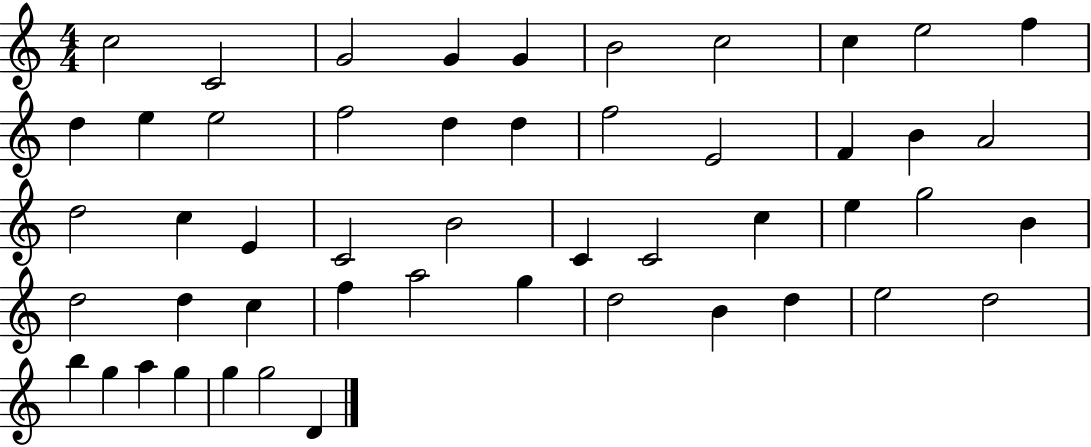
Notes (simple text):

C5/h C4/h G4/h G4/q G4/q B4/h C5/h C5/q E5/h F5/q D5/q E5/q E5/h F5/h D5/q D5/q F5/h E4/h F4/q B4/q A4/h D5/h C5/q E4/q C4/h B4/h C4/q C4/h C5/q E5/q G5/h B4/q D5/h D5/q C5/q F5/q A5/h G5/q D5/h B4/q D5/q E5/h D5/h B5/q G5/q A5/q G5/q G5/q G5/h D4/q